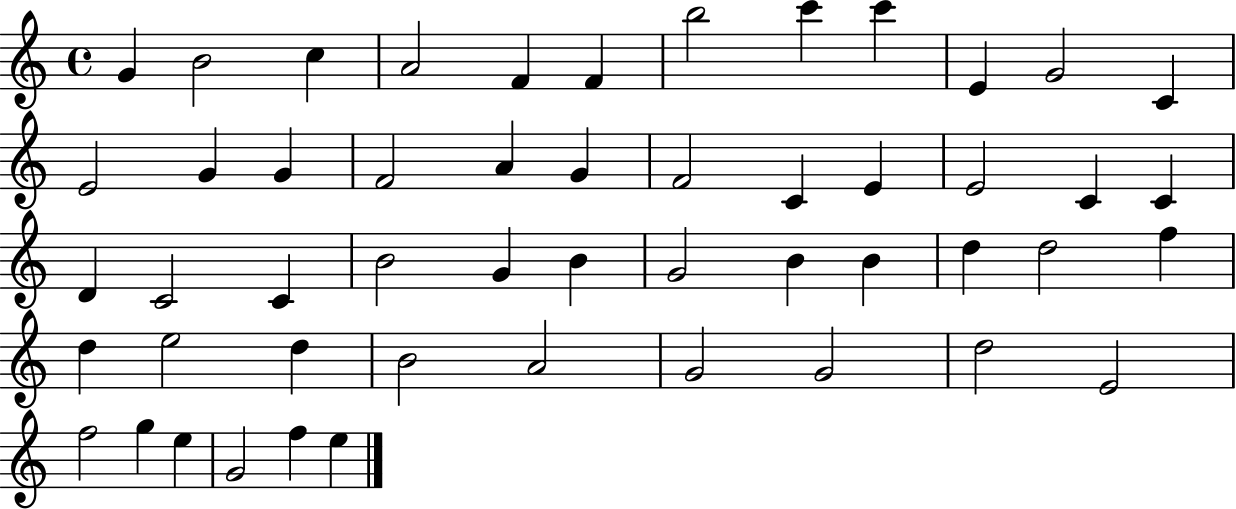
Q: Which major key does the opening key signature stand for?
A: C major